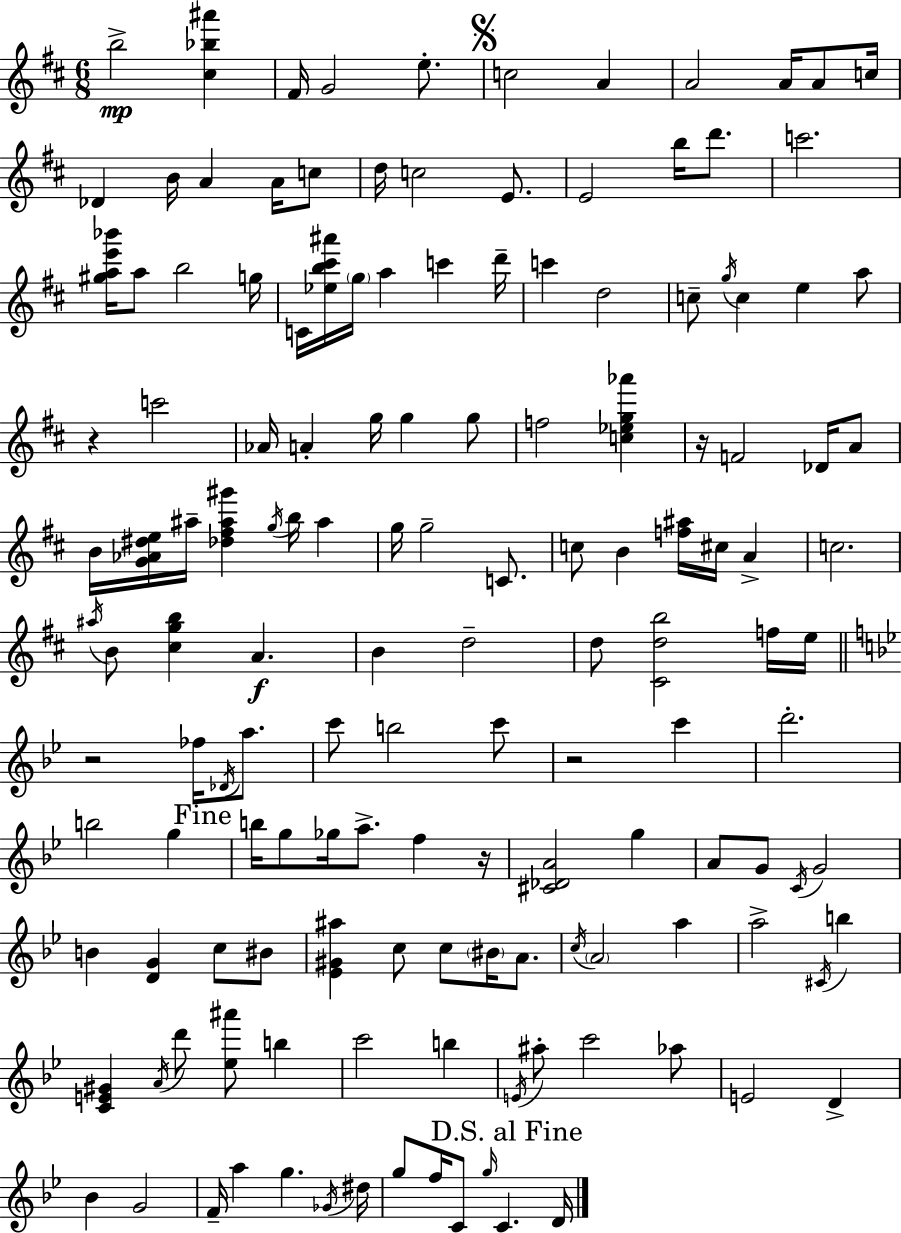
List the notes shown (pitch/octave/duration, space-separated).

B5/h [C#5,Bb5,A#6]/q F#4/s G4/h E5/e. C5/h A4/q A4/h A4/s A4/e C5/s Db4/q B4/s A4/q A4/s C5/e D5/s C5/h E4/e. E4/h B5/s D6/e. C6/h. [G#5,A5,E6,Bb6]/s A5/e B5/h G5/s C4/s [Eb5,B5,C#6,A#6]/s G5/s A5/q C6/q D6/s C6/q D5/h C5/e {G5/s} C5/q E5/q A5/e R/q C6/h Ab4/s A4/q G5/s G5/q G5/e F5/h [C5,Eb5,G5,Ab6]/q R/s F4/h Db4/s A4/e B4/s [G4,Ab4,D#5,E5]/s A#5/s [Db5,F#5,A#5,G#6]/q {G5/s} B5/s A#5/q G5/s G5/h C4/e. C5/e B4/q [F5,A#5]/s C#5/s A4/q C5/h. {A#5/s} B4/e [C#5,G5,B5]/q A4/q. B4/q D5/h D5/e [C#4,D5,B5]/h F5/s E5/s R/h Fb5/s {Db4/s} A5/e. C6/e B5/h C6/e R/h C6/q D6/h. B5/h G5/q B5/s G5/e Gb5/s A5/e. F5/q R/s [C#4,Db4,A4]/h G5/q A4/e G4/e {C4/s} G4/h B4/q [D4,G4]/q C5/e B#4/e [Eb4,G#4,A#5]/q C5/e C5/e B#4/s A4/e. {C5/s} A4/h A5/q A5/h {C#4/s} B5/q [C4,E4,G#4]/q {A4/s} D6/e [Eb5,A#6]/e B5/q C6/h B5/q {E4/s} A#5/e C6/h Ab5/e E4/h D4/q Bb4/q G4/h F4/s A5/q G5/q. {Gb4/s} D#5/s G5/e F5/s C4/e {G5/s} C4/q. D4/s